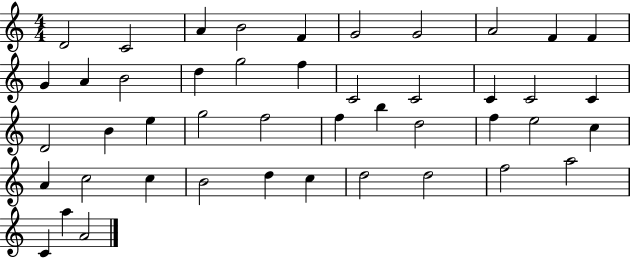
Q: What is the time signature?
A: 4/4